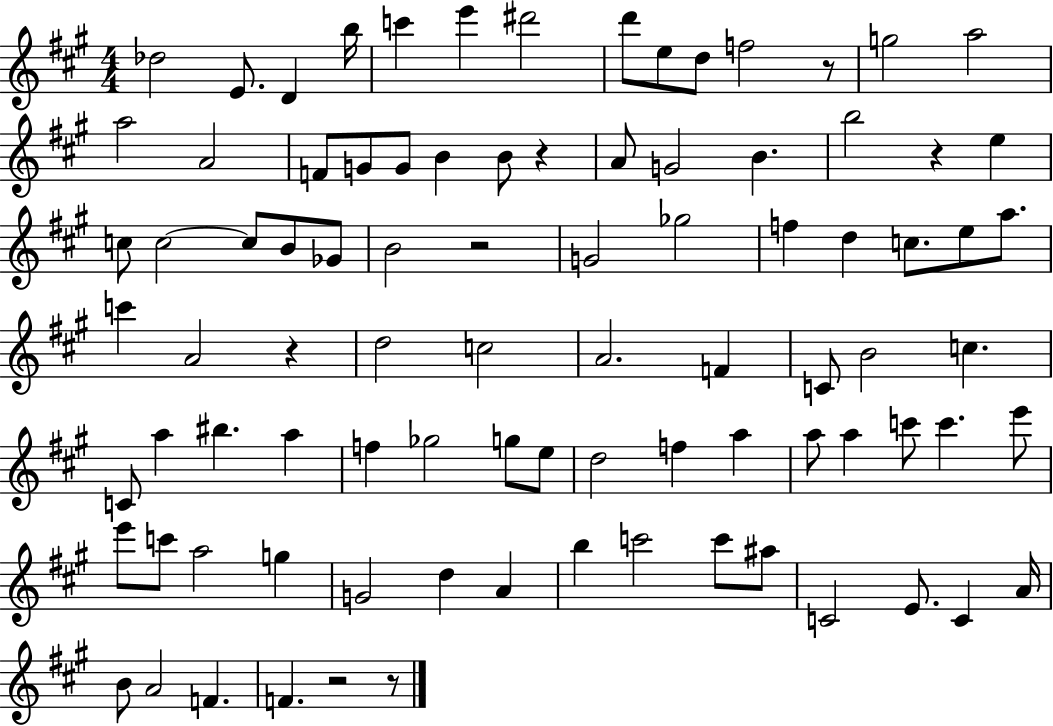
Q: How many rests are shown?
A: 7